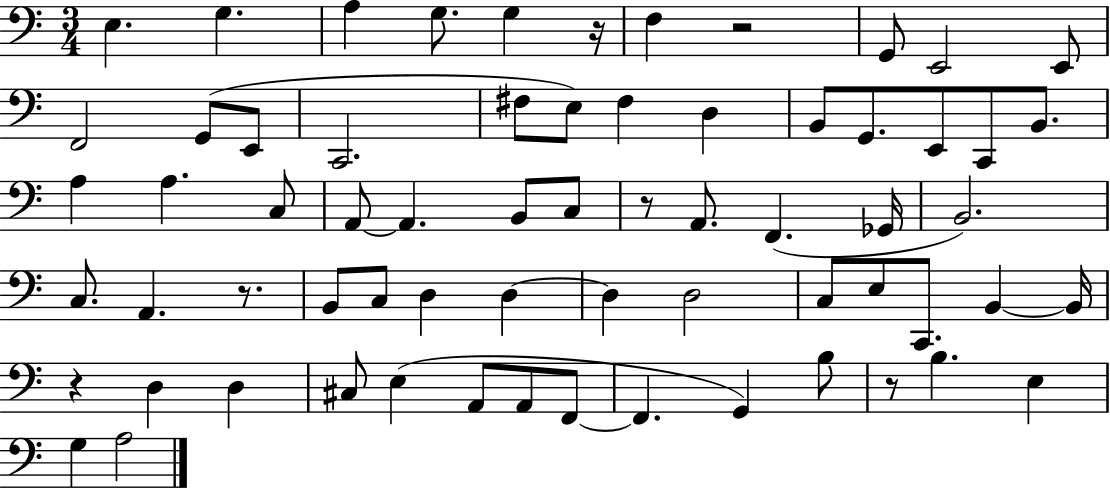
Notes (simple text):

E3/q. G3/q. A3/q G3/e. G3/q R/s F3/q R/h G2/e E2/h E2/e F2/h G2/e E2/e C2/h. F#3/e E3/e F#3/q D3/q B2/e G2/e. E2/e C2/e B2/e. A3/q A3/q. C3/e A2/e A2/q. B2/e C3/e R/e A2/e. F2/q. Gb2/s B2/h. C3/e. A2/q. R/e. B2/e C3/e D3/q D3/q D3/q D3/h C3/e E3/e C2/e. B2/q B2/s R/q D3/q D3/q C#3/e E3/q A2/e A2/e F2/e F2/q. G2/q B3/e R/e B3/q. E3/q G3/q A3/h